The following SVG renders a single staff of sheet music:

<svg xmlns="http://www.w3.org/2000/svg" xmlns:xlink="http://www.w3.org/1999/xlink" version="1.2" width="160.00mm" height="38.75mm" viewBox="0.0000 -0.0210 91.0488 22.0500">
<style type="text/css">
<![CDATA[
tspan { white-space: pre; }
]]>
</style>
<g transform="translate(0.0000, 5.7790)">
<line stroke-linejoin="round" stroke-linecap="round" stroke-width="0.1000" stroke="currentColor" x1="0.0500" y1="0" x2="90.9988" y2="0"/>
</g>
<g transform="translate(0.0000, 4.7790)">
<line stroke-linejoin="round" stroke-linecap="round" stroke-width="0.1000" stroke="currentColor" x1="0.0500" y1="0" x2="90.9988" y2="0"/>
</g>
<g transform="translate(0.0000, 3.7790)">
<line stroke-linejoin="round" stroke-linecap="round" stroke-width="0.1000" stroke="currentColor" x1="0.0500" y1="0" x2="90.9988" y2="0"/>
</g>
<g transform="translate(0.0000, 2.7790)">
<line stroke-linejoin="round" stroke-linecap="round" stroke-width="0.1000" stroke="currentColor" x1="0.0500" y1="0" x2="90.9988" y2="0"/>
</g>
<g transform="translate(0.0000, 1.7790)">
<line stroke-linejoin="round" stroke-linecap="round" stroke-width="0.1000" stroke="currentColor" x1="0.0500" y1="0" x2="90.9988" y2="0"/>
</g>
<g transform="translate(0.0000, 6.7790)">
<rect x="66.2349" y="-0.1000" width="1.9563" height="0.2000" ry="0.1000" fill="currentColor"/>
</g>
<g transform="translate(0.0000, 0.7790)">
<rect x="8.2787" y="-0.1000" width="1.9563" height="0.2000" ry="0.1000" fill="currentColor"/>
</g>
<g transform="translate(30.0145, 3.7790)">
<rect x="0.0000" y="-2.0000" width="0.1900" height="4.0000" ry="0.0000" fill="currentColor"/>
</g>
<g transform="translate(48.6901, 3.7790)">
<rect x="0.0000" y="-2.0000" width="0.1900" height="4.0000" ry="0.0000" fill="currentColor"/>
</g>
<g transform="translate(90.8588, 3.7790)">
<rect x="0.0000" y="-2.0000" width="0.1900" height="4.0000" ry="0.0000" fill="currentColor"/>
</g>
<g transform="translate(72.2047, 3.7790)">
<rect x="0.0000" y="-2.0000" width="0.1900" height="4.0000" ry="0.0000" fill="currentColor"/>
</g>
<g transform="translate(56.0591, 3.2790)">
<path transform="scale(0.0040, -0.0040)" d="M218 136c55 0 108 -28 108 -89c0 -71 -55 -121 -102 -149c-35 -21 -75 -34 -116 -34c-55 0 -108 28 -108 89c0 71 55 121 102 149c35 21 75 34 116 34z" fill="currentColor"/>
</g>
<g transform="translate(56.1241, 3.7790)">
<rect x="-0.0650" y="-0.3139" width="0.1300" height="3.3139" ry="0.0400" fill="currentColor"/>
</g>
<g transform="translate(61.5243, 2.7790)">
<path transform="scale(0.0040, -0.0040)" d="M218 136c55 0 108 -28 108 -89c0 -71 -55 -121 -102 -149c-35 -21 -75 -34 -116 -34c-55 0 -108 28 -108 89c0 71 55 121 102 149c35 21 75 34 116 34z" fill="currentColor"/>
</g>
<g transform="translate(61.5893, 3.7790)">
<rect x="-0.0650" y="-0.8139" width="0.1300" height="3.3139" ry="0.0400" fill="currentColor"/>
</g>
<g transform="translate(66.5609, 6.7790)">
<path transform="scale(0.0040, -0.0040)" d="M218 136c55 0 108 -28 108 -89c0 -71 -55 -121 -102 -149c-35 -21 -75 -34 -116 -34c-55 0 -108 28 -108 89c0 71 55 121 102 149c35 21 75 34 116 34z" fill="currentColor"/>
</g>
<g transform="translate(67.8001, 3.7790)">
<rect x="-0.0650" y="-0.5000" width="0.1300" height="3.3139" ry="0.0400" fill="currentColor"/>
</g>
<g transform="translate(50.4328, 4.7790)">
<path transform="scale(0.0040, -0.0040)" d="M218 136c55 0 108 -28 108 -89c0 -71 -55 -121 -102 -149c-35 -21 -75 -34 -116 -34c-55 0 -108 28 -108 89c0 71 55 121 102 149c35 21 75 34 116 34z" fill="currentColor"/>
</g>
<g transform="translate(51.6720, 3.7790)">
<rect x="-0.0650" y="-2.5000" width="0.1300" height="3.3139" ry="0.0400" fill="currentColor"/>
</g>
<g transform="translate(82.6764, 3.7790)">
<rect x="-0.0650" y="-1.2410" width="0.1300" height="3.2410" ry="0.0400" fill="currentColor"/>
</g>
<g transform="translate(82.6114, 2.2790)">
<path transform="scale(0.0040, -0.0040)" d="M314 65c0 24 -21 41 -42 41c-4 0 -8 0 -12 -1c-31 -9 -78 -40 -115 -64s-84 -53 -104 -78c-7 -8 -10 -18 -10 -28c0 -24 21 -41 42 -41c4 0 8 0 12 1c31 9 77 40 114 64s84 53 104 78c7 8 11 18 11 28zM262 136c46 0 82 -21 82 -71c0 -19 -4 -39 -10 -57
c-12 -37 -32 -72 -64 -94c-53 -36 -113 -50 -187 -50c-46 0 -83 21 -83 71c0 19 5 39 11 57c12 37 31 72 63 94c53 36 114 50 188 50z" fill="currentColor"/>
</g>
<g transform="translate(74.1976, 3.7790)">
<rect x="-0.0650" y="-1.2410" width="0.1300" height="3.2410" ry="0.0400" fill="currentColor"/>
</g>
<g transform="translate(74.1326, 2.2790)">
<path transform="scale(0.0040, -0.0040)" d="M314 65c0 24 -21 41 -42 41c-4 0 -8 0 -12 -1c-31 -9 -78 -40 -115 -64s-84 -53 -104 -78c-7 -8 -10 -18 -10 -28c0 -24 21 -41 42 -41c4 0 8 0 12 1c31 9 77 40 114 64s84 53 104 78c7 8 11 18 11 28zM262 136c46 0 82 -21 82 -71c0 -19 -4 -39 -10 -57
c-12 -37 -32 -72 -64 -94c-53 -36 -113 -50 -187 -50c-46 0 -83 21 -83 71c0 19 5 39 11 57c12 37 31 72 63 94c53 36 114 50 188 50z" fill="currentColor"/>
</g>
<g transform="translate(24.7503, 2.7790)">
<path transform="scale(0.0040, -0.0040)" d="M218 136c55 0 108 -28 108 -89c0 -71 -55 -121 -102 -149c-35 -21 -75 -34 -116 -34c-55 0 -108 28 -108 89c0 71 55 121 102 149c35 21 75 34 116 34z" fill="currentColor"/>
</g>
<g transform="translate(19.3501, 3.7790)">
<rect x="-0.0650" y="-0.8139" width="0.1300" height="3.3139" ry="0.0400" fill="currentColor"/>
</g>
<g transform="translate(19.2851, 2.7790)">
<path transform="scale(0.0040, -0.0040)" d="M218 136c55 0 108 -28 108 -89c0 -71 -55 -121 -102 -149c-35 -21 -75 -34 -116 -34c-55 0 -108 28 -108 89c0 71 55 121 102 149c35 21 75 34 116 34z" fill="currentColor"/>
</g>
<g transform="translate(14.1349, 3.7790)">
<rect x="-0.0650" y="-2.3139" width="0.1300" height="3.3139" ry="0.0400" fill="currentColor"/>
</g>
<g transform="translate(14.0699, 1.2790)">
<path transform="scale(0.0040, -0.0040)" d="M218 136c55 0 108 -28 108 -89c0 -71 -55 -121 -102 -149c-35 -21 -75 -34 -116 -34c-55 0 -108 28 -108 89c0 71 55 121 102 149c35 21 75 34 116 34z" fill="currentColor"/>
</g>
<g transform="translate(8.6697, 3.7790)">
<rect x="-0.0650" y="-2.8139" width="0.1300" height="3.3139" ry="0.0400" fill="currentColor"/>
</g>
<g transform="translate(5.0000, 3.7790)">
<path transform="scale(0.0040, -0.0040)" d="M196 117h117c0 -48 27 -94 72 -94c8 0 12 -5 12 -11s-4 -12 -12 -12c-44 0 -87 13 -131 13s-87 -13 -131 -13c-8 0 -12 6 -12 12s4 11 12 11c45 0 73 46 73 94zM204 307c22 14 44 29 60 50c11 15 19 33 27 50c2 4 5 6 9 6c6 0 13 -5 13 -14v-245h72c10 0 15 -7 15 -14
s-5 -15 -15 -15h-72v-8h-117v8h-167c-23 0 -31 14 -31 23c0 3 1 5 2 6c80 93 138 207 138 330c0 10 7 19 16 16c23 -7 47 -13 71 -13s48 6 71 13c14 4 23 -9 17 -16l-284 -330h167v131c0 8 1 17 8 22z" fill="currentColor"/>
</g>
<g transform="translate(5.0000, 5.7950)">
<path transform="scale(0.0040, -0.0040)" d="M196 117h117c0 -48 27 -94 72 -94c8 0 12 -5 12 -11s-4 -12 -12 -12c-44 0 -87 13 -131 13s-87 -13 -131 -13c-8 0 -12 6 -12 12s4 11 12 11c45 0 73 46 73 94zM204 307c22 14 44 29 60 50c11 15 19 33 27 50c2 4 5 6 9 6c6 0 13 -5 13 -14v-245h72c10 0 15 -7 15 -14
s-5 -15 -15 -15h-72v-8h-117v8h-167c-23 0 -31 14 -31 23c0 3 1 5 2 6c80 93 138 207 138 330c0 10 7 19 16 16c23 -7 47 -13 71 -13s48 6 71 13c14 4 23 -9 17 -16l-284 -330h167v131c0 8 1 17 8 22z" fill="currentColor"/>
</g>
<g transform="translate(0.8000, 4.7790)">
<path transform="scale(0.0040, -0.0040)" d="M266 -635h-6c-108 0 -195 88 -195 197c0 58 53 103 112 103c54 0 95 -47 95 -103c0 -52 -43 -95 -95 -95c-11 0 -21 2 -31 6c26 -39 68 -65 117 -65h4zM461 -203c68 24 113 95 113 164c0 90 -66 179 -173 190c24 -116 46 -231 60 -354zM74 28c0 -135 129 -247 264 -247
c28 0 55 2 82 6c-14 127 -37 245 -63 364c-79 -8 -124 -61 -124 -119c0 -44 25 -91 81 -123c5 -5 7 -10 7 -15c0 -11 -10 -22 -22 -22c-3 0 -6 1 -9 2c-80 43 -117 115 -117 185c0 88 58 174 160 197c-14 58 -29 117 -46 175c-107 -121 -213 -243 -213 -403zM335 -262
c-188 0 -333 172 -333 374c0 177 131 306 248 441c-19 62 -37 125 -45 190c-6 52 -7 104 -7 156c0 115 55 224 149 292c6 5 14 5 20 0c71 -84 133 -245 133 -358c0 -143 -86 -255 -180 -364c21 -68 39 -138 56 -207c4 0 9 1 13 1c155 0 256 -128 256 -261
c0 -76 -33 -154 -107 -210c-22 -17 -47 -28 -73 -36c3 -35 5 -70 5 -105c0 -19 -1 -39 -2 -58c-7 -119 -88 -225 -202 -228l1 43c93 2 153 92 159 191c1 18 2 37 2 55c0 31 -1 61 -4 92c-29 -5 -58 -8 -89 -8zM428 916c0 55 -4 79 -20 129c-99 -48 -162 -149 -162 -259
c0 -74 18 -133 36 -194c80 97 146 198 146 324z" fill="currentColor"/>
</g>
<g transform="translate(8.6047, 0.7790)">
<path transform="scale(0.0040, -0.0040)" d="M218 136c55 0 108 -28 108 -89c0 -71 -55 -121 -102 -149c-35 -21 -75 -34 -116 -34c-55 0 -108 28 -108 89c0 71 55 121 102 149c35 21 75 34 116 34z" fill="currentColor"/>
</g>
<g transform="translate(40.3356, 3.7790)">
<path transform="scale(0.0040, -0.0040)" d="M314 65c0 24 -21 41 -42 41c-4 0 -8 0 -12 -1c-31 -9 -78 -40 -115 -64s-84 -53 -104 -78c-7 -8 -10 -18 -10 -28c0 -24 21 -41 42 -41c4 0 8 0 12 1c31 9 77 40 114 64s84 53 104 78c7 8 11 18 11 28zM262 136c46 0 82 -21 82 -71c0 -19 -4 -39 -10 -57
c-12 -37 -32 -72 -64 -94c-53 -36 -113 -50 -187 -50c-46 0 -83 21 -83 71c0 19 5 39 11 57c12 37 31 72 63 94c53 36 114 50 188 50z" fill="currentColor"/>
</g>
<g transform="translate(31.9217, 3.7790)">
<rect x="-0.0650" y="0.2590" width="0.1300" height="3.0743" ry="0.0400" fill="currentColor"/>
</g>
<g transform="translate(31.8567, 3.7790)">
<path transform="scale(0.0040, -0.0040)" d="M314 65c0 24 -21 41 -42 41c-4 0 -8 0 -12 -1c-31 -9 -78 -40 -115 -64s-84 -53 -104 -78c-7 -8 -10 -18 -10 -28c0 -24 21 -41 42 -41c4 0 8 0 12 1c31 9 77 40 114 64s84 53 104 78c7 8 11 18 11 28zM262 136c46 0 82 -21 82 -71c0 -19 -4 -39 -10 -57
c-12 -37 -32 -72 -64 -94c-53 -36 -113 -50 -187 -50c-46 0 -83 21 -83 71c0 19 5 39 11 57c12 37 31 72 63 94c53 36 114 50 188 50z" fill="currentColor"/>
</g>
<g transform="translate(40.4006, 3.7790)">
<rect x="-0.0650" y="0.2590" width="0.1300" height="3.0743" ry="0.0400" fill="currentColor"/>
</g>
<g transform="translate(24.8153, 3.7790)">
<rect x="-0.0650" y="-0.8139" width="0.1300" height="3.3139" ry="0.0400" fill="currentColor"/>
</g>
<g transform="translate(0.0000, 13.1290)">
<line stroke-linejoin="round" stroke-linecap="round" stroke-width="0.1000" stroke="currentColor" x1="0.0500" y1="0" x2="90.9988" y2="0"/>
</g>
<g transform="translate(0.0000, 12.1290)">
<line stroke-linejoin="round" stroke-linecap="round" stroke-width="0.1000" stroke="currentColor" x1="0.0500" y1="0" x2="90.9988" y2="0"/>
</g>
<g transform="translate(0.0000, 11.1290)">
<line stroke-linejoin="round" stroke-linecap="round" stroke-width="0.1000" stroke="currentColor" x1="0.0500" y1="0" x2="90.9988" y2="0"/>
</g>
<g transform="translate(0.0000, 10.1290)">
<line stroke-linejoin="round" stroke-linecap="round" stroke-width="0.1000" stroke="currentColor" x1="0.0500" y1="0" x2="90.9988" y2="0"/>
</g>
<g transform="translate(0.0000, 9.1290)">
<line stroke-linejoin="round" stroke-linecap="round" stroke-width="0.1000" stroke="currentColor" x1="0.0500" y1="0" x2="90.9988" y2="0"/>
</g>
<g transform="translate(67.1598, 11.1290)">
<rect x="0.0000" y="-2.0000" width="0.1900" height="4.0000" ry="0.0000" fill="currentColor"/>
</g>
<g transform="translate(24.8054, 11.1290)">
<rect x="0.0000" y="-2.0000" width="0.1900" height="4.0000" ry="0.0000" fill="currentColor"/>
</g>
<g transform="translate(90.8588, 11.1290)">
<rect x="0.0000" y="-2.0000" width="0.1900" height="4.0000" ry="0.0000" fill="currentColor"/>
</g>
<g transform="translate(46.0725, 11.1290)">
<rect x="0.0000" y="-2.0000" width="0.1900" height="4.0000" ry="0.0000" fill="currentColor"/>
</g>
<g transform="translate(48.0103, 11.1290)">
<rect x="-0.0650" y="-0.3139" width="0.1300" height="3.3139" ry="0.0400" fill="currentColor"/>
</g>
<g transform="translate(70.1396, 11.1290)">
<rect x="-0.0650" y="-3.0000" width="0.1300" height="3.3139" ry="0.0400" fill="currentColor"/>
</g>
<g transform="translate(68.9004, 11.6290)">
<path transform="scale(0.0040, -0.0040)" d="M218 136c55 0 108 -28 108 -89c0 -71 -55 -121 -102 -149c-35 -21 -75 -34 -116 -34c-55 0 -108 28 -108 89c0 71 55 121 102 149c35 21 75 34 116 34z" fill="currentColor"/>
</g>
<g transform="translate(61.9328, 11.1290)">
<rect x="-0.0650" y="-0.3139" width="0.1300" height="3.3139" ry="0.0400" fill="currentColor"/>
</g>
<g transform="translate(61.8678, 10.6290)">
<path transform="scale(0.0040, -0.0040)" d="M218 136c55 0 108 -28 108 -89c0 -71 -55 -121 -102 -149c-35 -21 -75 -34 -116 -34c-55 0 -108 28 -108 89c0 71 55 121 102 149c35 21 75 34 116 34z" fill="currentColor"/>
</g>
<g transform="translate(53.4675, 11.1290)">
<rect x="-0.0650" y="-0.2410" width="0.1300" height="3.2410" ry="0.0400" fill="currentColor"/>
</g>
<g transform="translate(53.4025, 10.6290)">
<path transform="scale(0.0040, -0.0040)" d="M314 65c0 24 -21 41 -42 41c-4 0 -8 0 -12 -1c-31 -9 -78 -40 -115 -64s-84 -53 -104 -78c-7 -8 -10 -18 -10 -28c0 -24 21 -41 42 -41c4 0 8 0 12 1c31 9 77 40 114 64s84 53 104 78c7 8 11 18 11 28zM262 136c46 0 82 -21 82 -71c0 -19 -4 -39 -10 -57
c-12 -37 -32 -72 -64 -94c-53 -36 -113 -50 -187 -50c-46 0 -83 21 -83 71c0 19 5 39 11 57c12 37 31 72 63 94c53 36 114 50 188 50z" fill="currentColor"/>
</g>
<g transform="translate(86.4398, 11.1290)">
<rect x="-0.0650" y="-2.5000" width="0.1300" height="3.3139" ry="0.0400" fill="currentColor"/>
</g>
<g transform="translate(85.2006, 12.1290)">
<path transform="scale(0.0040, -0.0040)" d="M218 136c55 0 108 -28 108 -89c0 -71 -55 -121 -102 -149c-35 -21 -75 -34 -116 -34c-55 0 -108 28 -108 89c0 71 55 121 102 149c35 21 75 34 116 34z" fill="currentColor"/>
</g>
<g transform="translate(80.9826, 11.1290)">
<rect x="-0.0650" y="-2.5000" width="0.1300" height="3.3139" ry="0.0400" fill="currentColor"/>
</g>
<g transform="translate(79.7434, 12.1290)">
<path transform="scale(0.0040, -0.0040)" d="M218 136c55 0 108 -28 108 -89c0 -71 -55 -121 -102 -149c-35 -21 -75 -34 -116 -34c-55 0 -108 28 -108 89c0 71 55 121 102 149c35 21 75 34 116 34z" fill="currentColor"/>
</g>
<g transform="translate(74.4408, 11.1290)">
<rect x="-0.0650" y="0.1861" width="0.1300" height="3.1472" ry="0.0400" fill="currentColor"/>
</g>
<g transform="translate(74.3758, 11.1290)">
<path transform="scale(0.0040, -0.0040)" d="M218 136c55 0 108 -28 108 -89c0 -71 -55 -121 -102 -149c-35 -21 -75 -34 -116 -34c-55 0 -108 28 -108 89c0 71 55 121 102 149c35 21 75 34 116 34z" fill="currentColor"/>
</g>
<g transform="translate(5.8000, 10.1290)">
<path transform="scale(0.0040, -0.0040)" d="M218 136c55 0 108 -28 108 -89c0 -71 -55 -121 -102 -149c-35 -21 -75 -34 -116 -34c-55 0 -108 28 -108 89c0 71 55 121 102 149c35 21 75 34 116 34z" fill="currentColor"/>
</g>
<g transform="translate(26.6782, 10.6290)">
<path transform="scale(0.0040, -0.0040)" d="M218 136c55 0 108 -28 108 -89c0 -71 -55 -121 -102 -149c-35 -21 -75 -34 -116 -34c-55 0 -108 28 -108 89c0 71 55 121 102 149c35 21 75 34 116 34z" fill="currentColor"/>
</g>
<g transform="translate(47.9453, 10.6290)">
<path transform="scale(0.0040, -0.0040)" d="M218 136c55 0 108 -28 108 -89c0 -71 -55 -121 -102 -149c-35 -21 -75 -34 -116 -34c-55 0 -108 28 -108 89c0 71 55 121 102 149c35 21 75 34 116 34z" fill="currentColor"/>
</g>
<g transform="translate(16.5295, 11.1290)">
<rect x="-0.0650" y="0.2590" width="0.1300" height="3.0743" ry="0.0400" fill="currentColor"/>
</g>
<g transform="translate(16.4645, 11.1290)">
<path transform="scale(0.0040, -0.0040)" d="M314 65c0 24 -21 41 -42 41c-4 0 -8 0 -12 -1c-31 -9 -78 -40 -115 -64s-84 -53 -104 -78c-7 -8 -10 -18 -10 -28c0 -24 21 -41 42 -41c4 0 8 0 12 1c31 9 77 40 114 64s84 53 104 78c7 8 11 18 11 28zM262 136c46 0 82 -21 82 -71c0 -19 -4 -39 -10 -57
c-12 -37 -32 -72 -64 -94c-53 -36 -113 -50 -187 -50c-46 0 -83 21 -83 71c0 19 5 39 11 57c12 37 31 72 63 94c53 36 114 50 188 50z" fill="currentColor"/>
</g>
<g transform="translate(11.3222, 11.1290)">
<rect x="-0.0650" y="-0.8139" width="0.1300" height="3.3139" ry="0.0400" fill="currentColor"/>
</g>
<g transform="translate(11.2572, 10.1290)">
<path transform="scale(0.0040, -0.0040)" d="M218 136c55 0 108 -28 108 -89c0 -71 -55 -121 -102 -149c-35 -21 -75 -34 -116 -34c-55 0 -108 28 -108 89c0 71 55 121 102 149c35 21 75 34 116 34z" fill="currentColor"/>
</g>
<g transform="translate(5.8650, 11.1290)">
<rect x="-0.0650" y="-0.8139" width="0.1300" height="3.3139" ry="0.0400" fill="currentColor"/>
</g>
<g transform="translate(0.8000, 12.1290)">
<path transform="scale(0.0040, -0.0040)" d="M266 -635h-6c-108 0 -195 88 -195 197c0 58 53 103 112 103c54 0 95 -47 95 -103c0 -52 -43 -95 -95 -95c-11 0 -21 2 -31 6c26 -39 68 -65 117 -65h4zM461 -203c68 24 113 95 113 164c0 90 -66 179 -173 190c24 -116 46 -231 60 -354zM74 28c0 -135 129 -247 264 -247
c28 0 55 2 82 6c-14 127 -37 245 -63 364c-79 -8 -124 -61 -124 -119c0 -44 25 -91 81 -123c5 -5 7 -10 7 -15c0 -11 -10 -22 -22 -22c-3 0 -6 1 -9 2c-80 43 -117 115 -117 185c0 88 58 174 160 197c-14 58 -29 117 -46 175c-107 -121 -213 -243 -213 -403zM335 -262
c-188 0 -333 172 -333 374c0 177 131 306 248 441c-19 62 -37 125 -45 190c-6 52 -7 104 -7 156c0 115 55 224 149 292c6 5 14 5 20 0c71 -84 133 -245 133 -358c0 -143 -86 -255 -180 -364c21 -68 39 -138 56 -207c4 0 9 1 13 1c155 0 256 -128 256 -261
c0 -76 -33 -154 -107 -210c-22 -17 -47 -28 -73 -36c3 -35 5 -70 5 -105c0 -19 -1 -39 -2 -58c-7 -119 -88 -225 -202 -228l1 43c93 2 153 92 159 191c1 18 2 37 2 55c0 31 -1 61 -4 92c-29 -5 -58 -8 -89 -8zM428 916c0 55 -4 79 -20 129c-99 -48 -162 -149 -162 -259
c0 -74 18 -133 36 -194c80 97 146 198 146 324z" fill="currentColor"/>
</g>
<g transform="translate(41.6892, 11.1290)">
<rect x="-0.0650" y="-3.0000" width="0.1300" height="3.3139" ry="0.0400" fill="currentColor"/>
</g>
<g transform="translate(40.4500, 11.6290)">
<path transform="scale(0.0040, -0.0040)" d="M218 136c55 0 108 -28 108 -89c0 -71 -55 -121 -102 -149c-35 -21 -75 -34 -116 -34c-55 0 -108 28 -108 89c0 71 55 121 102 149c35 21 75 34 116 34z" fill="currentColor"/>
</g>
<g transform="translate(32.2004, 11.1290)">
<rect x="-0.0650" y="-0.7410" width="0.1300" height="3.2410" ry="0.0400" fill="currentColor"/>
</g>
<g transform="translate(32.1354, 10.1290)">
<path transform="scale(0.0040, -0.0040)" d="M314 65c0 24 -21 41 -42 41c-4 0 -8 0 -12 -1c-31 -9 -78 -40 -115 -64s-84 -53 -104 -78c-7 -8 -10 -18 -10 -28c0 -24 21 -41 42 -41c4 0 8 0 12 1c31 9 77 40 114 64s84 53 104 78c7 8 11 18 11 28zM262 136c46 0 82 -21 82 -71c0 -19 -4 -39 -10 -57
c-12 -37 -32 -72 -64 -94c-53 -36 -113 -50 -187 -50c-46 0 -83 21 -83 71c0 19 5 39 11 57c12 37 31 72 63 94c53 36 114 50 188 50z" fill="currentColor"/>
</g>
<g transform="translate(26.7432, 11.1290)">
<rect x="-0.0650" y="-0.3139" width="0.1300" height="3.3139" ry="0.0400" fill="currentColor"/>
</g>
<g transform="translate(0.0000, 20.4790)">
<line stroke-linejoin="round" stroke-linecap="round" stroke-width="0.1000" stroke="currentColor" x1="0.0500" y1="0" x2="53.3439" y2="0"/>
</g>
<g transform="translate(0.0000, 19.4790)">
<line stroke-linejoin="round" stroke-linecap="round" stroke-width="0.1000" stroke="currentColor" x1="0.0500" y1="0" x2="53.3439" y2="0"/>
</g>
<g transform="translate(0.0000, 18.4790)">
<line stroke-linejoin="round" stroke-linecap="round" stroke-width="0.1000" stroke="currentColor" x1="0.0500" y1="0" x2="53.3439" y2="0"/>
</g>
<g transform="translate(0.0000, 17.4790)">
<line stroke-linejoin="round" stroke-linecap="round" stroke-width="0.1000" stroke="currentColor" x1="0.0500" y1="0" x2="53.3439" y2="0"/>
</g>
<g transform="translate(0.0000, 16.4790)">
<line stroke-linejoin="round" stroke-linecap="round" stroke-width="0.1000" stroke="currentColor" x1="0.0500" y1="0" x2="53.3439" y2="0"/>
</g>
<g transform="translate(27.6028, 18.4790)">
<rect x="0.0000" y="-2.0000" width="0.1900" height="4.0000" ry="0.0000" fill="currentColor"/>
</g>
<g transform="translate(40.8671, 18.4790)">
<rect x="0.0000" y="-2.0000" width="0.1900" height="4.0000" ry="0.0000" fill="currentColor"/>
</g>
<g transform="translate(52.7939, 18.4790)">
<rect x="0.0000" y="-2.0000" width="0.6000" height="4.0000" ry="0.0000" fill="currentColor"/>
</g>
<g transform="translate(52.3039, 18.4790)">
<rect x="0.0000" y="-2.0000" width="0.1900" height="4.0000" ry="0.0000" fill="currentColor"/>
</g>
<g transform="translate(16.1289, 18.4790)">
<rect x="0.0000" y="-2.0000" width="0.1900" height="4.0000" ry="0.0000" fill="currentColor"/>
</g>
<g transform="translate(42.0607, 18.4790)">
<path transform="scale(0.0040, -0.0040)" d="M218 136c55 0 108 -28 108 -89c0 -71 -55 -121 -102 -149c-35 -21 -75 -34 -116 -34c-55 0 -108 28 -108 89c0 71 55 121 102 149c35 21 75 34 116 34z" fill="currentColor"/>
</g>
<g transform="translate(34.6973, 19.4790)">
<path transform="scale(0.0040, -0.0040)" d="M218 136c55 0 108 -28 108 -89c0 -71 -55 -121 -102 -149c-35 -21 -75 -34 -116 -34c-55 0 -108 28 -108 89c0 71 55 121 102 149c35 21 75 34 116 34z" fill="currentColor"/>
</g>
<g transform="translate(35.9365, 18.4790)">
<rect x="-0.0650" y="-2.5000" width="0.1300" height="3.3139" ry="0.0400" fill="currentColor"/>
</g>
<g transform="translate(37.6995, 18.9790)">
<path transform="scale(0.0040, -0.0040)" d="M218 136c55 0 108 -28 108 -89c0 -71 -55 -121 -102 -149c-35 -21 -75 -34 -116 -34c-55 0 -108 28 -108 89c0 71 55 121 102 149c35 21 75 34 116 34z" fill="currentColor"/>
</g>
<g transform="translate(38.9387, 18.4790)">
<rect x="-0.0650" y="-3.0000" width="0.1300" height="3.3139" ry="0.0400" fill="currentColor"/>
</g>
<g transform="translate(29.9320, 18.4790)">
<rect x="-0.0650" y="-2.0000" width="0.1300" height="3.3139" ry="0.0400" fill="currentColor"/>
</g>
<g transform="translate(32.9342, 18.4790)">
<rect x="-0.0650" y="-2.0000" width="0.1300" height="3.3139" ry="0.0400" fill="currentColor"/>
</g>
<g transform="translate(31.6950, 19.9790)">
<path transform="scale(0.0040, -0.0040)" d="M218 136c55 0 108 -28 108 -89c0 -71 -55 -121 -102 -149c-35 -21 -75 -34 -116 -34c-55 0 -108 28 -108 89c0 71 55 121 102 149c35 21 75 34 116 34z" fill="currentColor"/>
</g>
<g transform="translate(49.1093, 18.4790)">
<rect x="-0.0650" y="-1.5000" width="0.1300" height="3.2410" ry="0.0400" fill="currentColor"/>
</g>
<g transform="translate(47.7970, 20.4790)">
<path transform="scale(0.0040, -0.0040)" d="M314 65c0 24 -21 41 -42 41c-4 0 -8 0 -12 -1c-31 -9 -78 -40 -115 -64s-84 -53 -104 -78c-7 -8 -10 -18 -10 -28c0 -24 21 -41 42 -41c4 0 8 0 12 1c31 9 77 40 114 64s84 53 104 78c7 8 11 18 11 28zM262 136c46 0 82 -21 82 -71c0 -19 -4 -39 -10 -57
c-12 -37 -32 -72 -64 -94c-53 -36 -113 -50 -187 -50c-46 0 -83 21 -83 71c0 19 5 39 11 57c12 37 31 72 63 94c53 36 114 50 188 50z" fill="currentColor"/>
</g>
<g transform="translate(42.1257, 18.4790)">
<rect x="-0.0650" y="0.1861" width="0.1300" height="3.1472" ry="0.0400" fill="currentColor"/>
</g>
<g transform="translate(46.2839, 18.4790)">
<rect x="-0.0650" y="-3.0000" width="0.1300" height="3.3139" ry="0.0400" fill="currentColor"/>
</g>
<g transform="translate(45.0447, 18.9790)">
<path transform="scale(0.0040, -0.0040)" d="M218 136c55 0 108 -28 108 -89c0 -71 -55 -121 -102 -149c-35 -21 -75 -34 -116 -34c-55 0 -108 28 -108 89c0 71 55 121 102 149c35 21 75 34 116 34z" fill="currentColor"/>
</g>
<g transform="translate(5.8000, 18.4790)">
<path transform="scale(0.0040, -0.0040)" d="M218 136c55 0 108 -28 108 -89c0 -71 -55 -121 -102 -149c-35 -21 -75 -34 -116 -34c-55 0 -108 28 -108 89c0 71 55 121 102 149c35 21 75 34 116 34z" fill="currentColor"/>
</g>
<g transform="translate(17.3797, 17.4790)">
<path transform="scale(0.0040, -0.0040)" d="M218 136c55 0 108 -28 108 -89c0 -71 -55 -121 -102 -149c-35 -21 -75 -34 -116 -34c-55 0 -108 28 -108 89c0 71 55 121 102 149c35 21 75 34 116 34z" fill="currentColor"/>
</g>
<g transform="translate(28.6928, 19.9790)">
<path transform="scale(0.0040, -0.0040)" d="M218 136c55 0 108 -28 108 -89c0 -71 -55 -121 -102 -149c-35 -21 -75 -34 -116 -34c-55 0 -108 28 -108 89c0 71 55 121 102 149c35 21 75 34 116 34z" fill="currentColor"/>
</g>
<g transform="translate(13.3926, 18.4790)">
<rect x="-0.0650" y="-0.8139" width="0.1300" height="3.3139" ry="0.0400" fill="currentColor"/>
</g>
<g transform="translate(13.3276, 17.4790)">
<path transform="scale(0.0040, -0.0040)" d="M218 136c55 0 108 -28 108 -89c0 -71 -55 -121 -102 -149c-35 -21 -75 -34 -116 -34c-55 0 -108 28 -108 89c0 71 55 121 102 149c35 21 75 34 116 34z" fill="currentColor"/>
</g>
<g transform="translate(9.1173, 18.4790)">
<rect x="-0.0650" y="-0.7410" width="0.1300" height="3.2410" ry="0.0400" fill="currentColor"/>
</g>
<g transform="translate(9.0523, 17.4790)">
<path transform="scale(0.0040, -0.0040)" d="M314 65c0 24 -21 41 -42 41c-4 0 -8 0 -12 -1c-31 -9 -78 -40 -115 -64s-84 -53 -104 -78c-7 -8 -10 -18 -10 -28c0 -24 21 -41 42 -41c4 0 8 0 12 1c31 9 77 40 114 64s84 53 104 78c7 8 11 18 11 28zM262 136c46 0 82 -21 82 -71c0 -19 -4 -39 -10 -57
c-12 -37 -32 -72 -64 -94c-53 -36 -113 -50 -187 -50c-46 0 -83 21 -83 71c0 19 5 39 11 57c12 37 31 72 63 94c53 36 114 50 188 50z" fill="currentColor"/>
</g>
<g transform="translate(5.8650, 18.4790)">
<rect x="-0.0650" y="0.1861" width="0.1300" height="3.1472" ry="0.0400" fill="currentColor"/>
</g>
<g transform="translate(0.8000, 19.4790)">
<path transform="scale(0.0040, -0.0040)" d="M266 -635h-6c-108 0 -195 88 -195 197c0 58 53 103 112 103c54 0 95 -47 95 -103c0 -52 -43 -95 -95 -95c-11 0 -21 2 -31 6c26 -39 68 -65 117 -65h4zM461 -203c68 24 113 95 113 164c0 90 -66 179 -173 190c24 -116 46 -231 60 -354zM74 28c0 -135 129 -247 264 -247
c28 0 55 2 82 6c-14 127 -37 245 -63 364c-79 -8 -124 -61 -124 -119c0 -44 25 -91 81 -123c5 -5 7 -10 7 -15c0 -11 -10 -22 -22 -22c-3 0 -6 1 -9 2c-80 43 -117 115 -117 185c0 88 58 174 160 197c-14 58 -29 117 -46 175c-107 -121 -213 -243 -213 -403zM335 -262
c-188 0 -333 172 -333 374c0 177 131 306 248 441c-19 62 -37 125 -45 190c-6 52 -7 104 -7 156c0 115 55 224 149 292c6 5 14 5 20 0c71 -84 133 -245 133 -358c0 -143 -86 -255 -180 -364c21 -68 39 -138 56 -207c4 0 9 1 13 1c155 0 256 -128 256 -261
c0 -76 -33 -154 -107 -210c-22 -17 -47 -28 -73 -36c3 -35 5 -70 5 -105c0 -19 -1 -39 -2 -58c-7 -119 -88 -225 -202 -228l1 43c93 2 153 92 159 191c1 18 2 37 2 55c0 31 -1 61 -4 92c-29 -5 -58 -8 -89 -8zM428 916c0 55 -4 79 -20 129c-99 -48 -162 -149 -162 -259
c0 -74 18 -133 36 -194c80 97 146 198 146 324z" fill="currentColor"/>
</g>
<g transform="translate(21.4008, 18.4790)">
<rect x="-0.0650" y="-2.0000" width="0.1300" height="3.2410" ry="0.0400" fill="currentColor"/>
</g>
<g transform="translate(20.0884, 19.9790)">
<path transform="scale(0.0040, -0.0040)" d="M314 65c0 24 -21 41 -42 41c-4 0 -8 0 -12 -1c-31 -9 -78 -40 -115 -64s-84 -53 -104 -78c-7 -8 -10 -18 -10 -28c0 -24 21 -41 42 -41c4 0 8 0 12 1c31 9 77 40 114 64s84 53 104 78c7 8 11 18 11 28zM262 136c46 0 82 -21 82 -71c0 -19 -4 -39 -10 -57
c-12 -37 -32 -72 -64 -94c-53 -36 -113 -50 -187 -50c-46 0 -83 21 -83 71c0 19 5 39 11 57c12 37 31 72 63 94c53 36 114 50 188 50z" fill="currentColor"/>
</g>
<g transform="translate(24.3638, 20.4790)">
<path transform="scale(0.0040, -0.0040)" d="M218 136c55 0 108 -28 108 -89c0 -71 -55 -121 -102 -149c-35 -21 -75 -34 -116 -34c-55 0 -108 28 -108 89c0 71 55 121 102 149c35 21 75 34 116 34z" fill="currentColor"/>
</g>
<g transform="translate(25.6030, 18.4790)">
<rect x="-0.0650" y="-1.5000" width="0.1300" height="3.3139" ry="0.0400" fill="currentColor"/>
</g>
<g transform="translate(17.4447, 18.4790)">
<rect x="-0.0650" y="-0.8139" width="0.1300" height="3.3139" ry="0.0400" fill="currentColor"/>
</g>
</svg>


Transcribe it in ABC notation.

X:1
T:
M:4/4
L:1/8
K:C
a2 g2 d2 d2 | B4 B4 | G2 c2 d2 C2 | e4 e4 |
d2 d2 B4 | c2 d4 A2 | c2 c4 c2 | A2 B2 G2 G2 |
B2 d4 d2 | d2 F4 E2 | F2 F2 G2 A2 | B2 A2 E4 |]